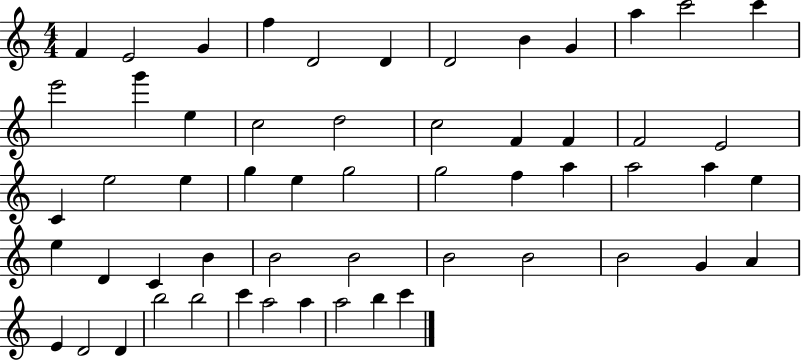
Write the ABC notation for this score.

X:1
T:
M:4/4
L:1/8
K:C
F2 E4 G2 | f2 D4 D2 | D4 B2 G2 | a2 c'4 c'2 |
e'4 g'2 e2 | c4 d4 | c4 F2 F2 | F4 E4 |
C2 e4 e2 | g2 e2 g4 | g4 f2 a2 | a4 a2 e2 |
e2 D2 C2 B2 | B4 B4 | B4 B4 | B4 G2 A2 |
E2 D4 D2 | b4 b4 | c'2 a4 a2 | a4 b2 c'2 |]